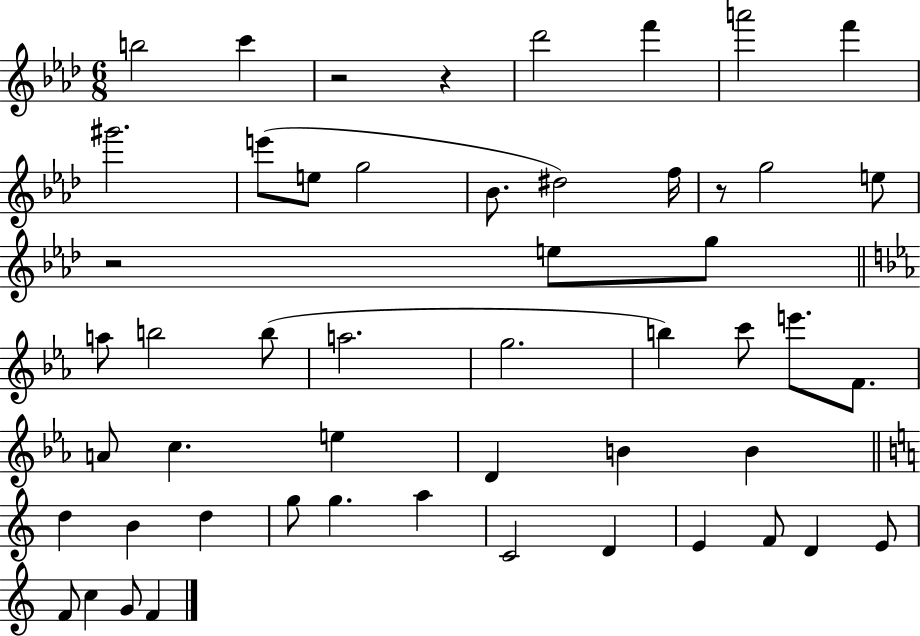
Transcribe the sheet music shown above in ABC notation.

X:1
T:
M:6/8
L:1/8
K:Ab
=b4 c'2 | z4 z2 | d'4 f'2 | =a'4 f'2 |
^g'6 | (=e' =e g4 | B3/2 ^d4) f/2 | z g4 =e |
z4 =e g ||
K:Eb
=a =b4 (=b | =a6 | g6 | =b2) c' =e'3/2 F3/2 |
=A c3 =e2 | D2 =B2 =B2 ||
K:C
d2 B2 d2 | g g3 a2 | C4 D2 | E2 F D2 E |
F c2 G F2 |]